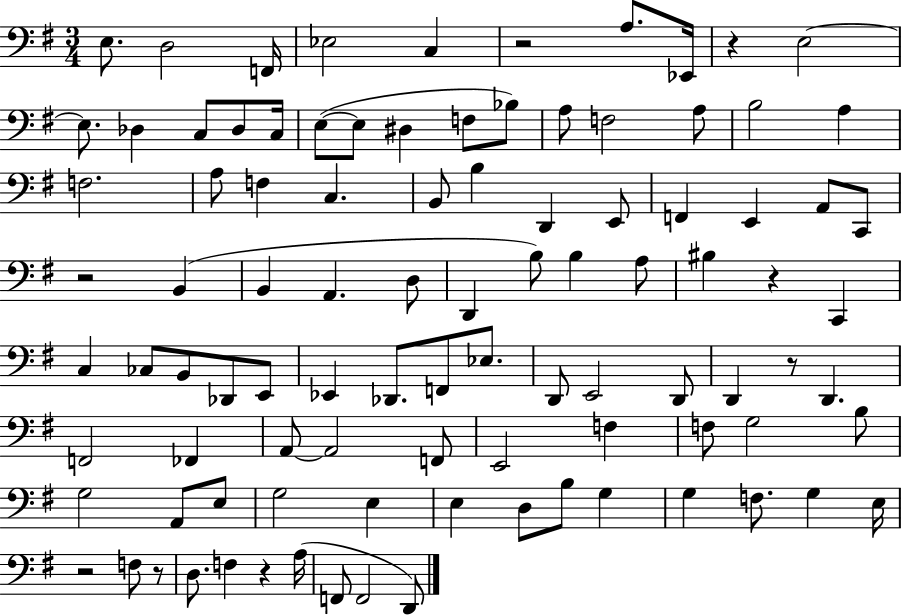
E3/e. D3/h F2/s Eb3/h C3/q R/h A3/e. Eb2/s R/q E3/h E3/e. Db3/q C3/e Db3/e C3/s E3/e E3/e D#3/q F3/e Bb3/e A3/e F3/h A3/e B3/h A3/q F3/h. A3/e F3/q C3/q. B2/e B3/q D2/q E2/e F2/q E2/q A2/e C2/e R/h B2/q B2/q A2/q. D3/e D2/q B3/e B3/q A3/e B#3/q R/q C2/q C3/q Cb3/e B2/e Db2/e E2/e Eb2/q Db2/e. F2/e Eb3/e. D2/e E2/h D2/e D2/q R/e D2/q. F2/h Fb2/q A2/e A2/h F2/e E2/h F3/q F3/e G3/h B3/e G3/h A2/e E3/e G3/h E3/q E3/q D3/e B3/e G3/q G3/q F3/e. G3/q E3/s R/h F3/e R/e D3/e. F3/q R/q A3/s F2/e F2/h D2/e